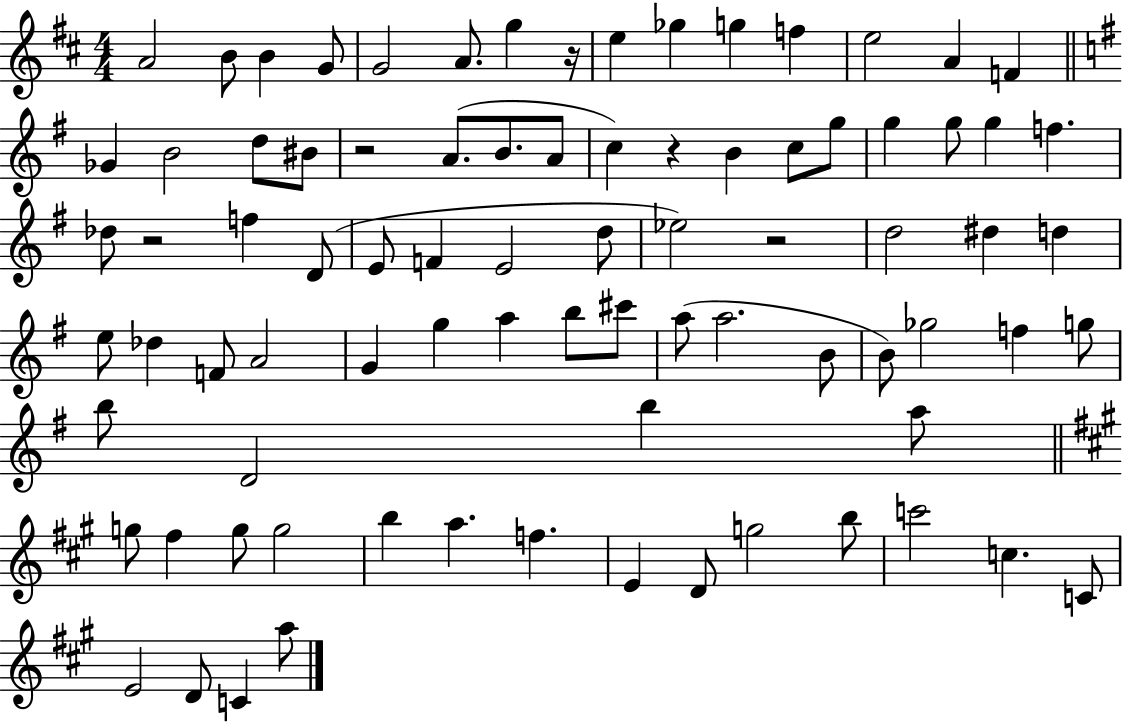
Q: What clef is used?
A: treble